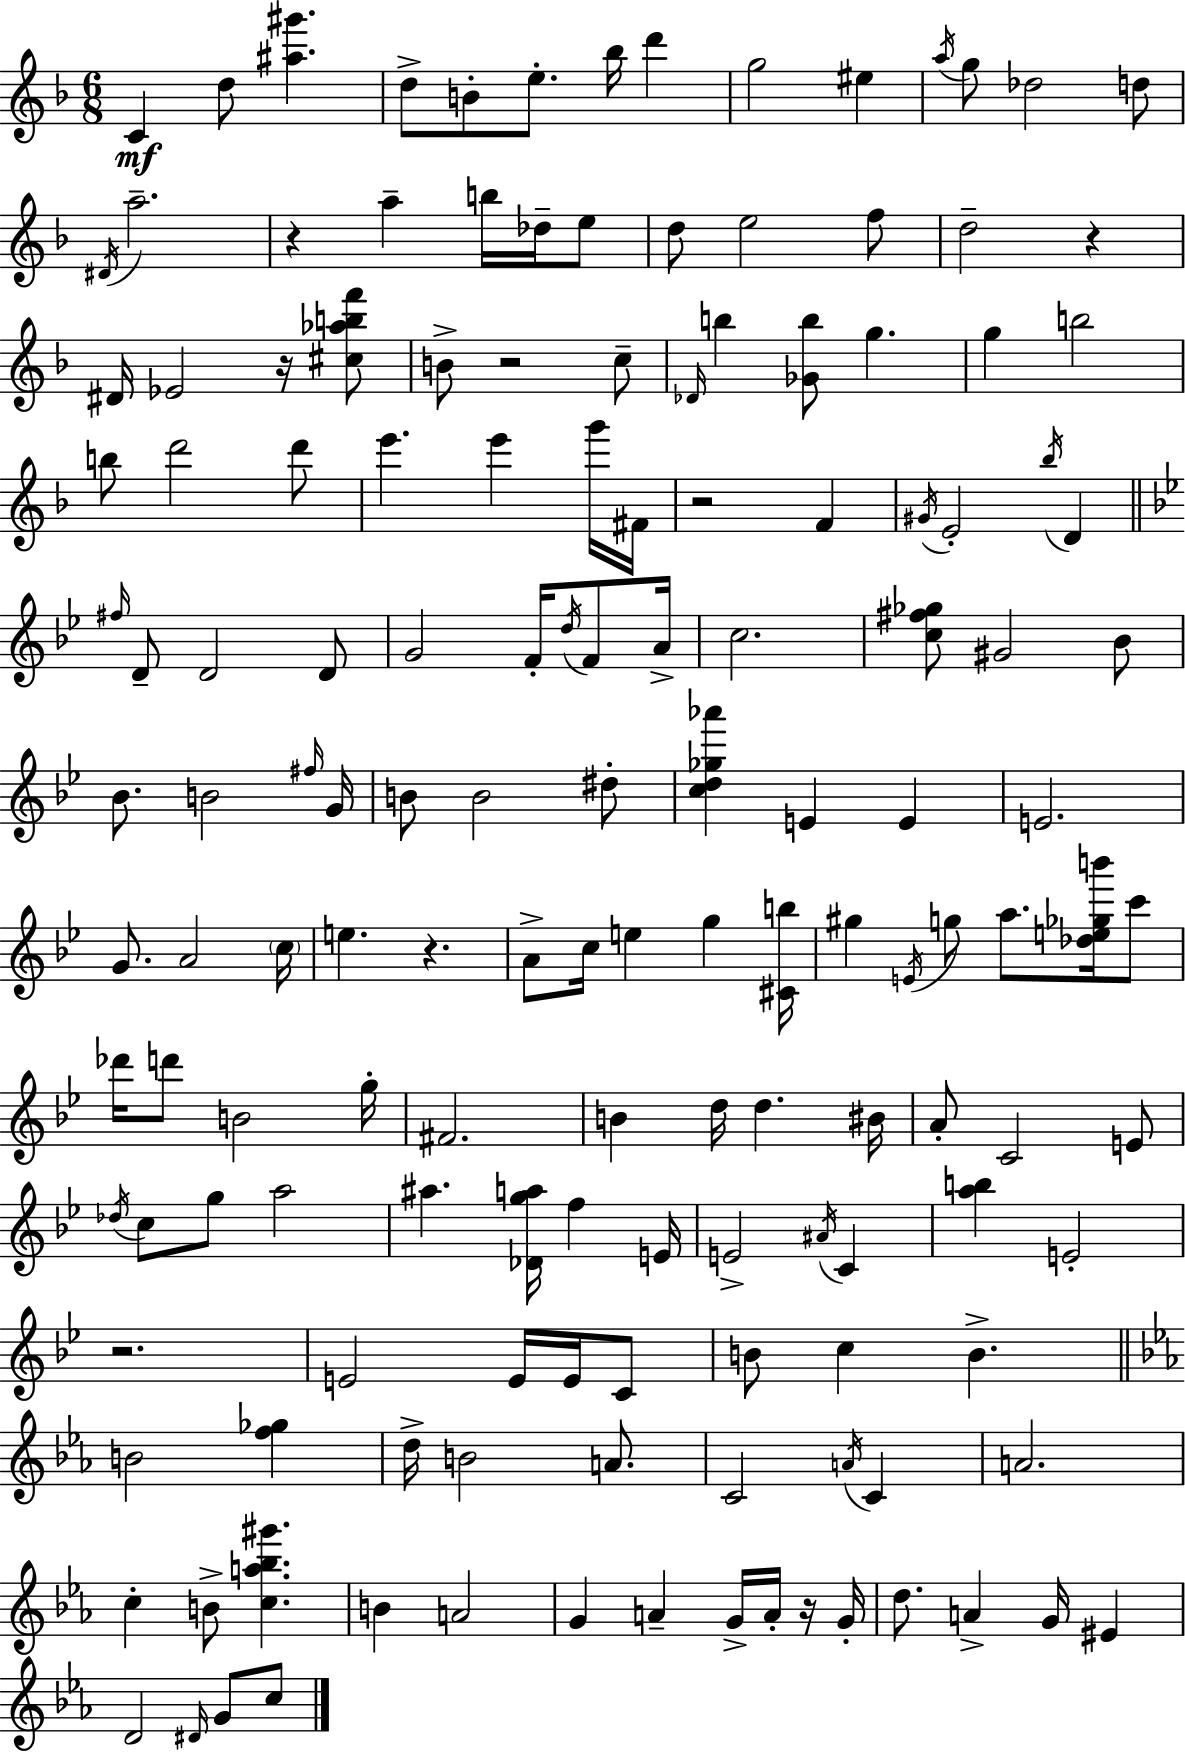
C4/q D5/e [A#5,G#6]/q. D5/e B4/e E5/e. Bb5/s D6/q G5/h E#5/q {A5/s} G5/e Db5/h D5/e {D#4/s} A5/h. R/q A5/q B5/s Db5/s E5/e D5/e E5/h F5/e D5/h R/q D#4/s Eb4/h R/s [C#5,Ab5,B5,F6]/e B4/e R/h C5/e {Db4/s} B5/q [Gb4,B5]/e G5/q. G5/q B5/h B5/e D6/h D6/e E6/q. E6/q G6/s F#4/s R/h F4/q {G#4/s} E4/h {Bb5/s} D4/q {F#5/s} D4/e D4/h D4/e G4/h F4/s {D5/s} F4/e A4/s C5/h. [C5,F#5,Gb5]/e G#4/h Bb4/e Bb4/e. B4/h {F#5/s} G4/s B4/e B4/h D#5/e [C5,D5,Gb5,Ab6]/q E4/q E4/q E4/h. G4/e. A4/h C5/s E5/q. R/q. A4/e C5/s E5/q G5/q [C#4,B5]/s G#5/q {E4/s} G5/e A5/e. [Db5,E5,Gb5,B6]/s C6/e Db6/s D6/e B4/h G5/s F#4/h. B4/q D5/s D5/q. B#4/s A4/e C4/h E4/e {Db5/s} C5/e G5/e A5/h A#5/q. [Db4,G5,A5]/s F5/q E4/s E4/h {A#4/s} C4/q [A5,B5]/q E4/h R/h. E4/h E4/s E4/s C4/e B4/e C5/q B4/q. B4/h [F5,Gb5]/q D5/s B4/h A4/e. C4/h {A4/s} C4/q A4/h. C5/q B4/e [C5,A5,Bb5,G#6]/q. B4/q A4/h G4/q A4/q G4/s A4/s R/s G4/s D5/e. A4/q G4/s E#4/q D4/h {D#4/s} G4/e C5/e